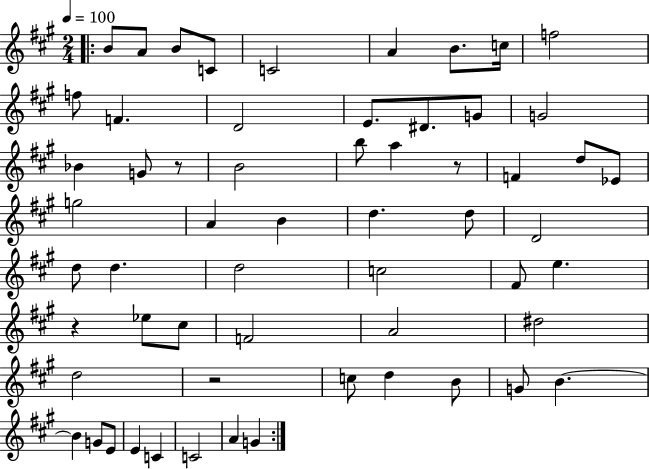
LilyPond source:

{
  \clef treble
  \numericTimeSignature
  \time 2/4
  \key a \major
  \tempo 4 = 100
  \repeat volta 2 { \bar ".|:" b'8 a'8 b'8 c'8 | c'2 | a'4 b'8. c''16 | f''2 | \break f''8 f'4. | d'2 | e'8. dis'8. g'8 | g'2 | \break bes'4 g'8 r8 | b'2 | b''8 a''4 r8 | f'4 d''8 ees'8 | \break g''2 | a'4 b'4 | d''4. d''8 | d'2 | \break d''8 d''4. | d''2 | c''2 | fis'8 e''4. | \break r4 ees''8 cis''8 | f'2 | a'2 | dis''2 | \break d''2 | r2 | c''8 d''4 b'8 | g'8 b'4.~ | \break b'4 g'8 e'8 | e'4 c'4 | c'2 | a'4 g'4 | \break }
}